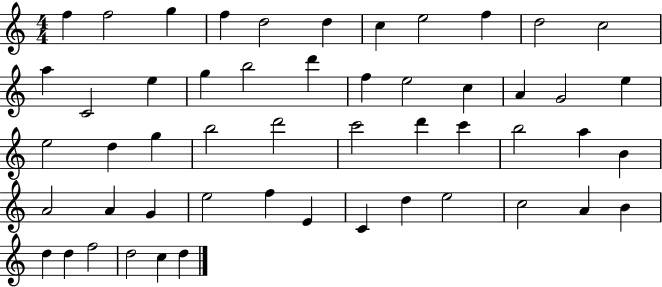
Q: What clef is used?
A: treble